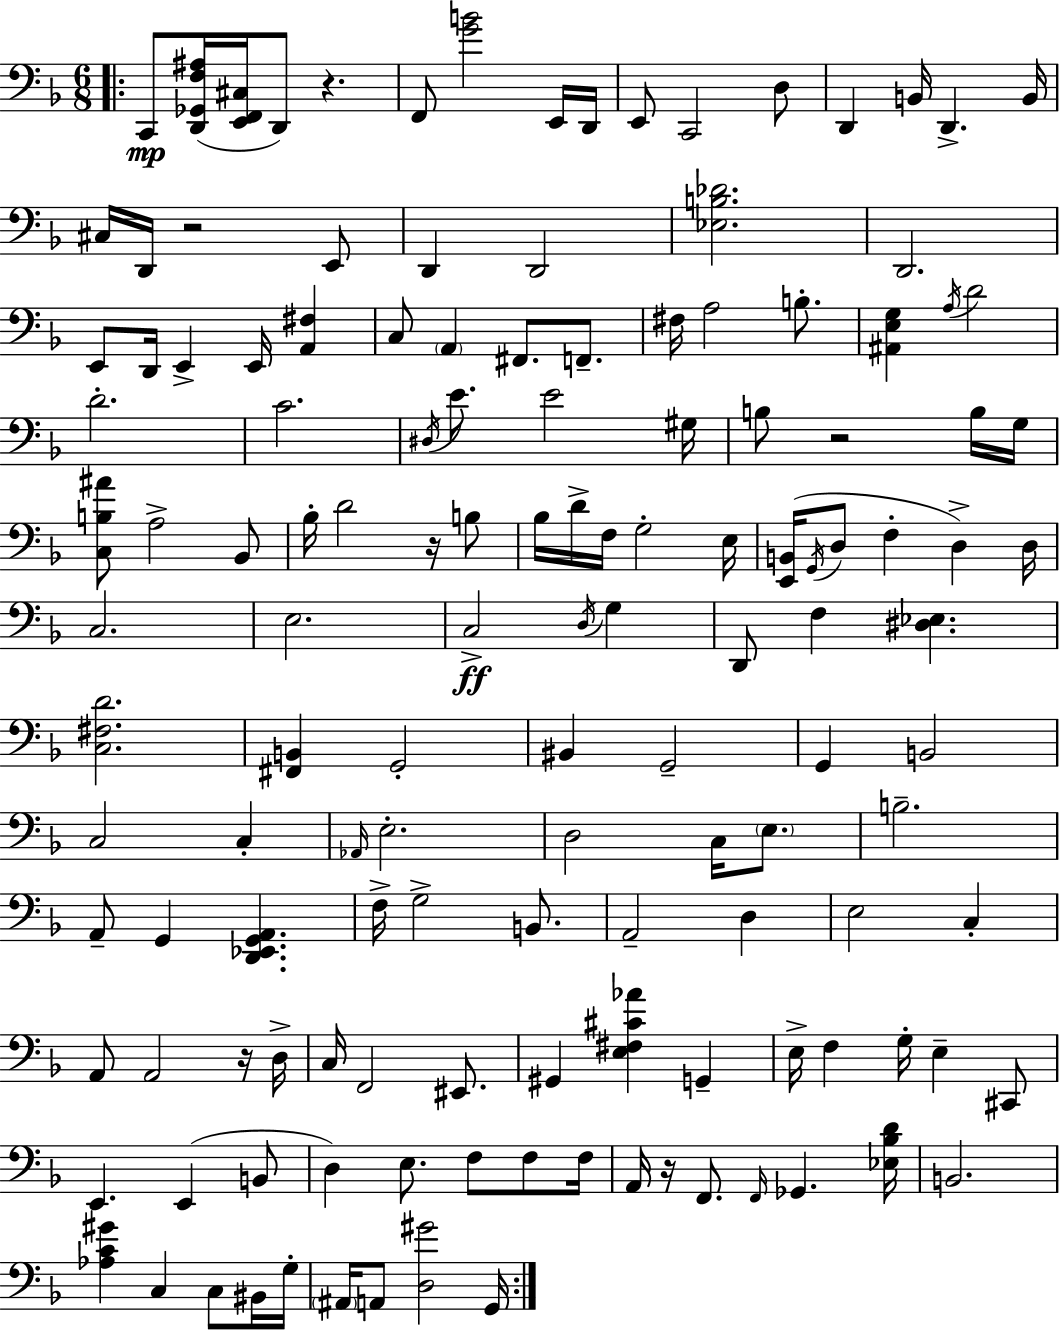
{
  \clef bass
  \numericTimeSignature
  \time 6/8
  \key d \minor
  \repeat volta 2 { \bar ".|:" c,8\mp <d, ges, f ais>16( <e, f, cis>16 d,8) r4. | f,8 <g' b'>2 e,16 d,16 | e,8 c,2 d8 | d,4 b,16 d,4.-> b,16 | \break cis16 d,16 r2 e,8 | d,4 d,2 | <ees b des'>2. | d,2. | \break e,8 d,16 e,4-> e,16 <a, fis>4 | c8 \parenthesize a,4 fis,8. f,8.-- | fis16 a2 b8.-. | <ais, e g>4 \acciaccatura { a16 } d'2 | \break d'2.-. | c'2. | \acciaccatura { dis16 } e'8. e'2 gis16 | b8 r2 b16 g16 | \break <c b ais'>8 a2-> bes,8 | bes16-. d'2 r16 b8 | bes16 d'16-> f16 g2-. e16 | <e, b,>16( \acciaccatura { g,16 } d8 f4-. d4->) d16 | \break c2. | e2. | c2->\ff \acciaccatura { d16 } g4 | d,8 f4 <dis ees>4. | \break <c fis d'>2. | <fis, b,>4 g,2-. | bis,4 g,2-- | g,4 b,2 | \break c2 c4-. | \grace { aes,16 } e2.-. | d2 c16 \parenthesize e8. | b2.-- | \break a,8-- g,4 <d, ees, g, a,>4. | f16-> g2-> b,8. | a,2-- d4 | e2 c4-. | \break a,8 a,2 r16 d16-> | c16 f,2 eis,8. | gis,4 <e fis cis' aes'>4 g,4-- | e16-> f4 g16-. e4-- cis,8 | \break e,4. e,4( b,8 | d4) e8. f8 f8 f16 | a,16 r16 f,8. \grace { f,16 } ges,4. <ees bes d'>16 | b,2. | \break <aes c' gis'>4 c4 c8 bis,16 g16-. | \parenthesize ais,16 a,8 <d gis'>2 g,16 | }
}